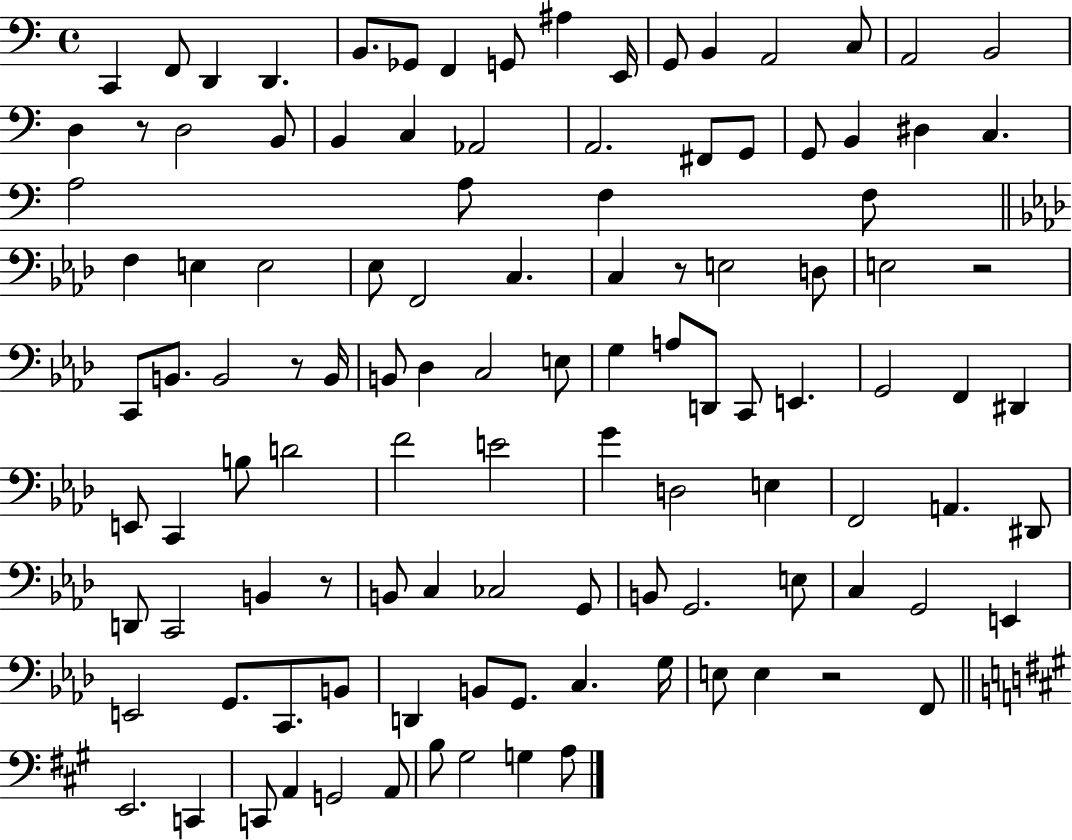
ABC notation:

X:1
T:
M:C
L:1/8
K:C clef=bass
C,,2 F,, D,,2 D,,3 | B,,3/2 _G,, F,,2 =G,, ^A,2 E,,/2 | G,, B,,2 A,,4 C, | A,,4 B,,4 |
D,2 z D,4 B,, | B,,2 C,2 _A,,4 | A,,6 ^F,, G,, | G,, B,,2 ^D,2 C,3 |
A,4 A, F,2 F, ||
K:Ab clef=bass
F,2 =E,2 =E,4 | E, F,,4 C,3 | C,2 z =E,4 =D, | =E,4 z4 |
C,, =B,,3/2 =B,,4 z =B,,/2 | =B,, D,2 C,4 =E, | G,2 =A, =D,, C,, =E,,3 | G,,4 F,,2 ^D,,2 |
=E,, C,,2 =B, =D4 | F4 =E4 | G2 =D,4 =E,2 | F,,4 =A,,3 ^D,, |
=D,, C,,4 =B,,2 z | =B,, C,2 _C,4 G,, | =B,, G,,6 =E, | C,2 G,,4 =E,,2 |
=E,,4 G,,3/2 C,,3/2 =B,, | =D,,2 =B,, G,,3/2 C,3 G,/2 | =E, =E,2 z4 F,, ||
K:A clef=bass
E,,6 =C,,2 | =C,, A,,2 =G,,4 A,, | B, G,4 =G,2 A, |]